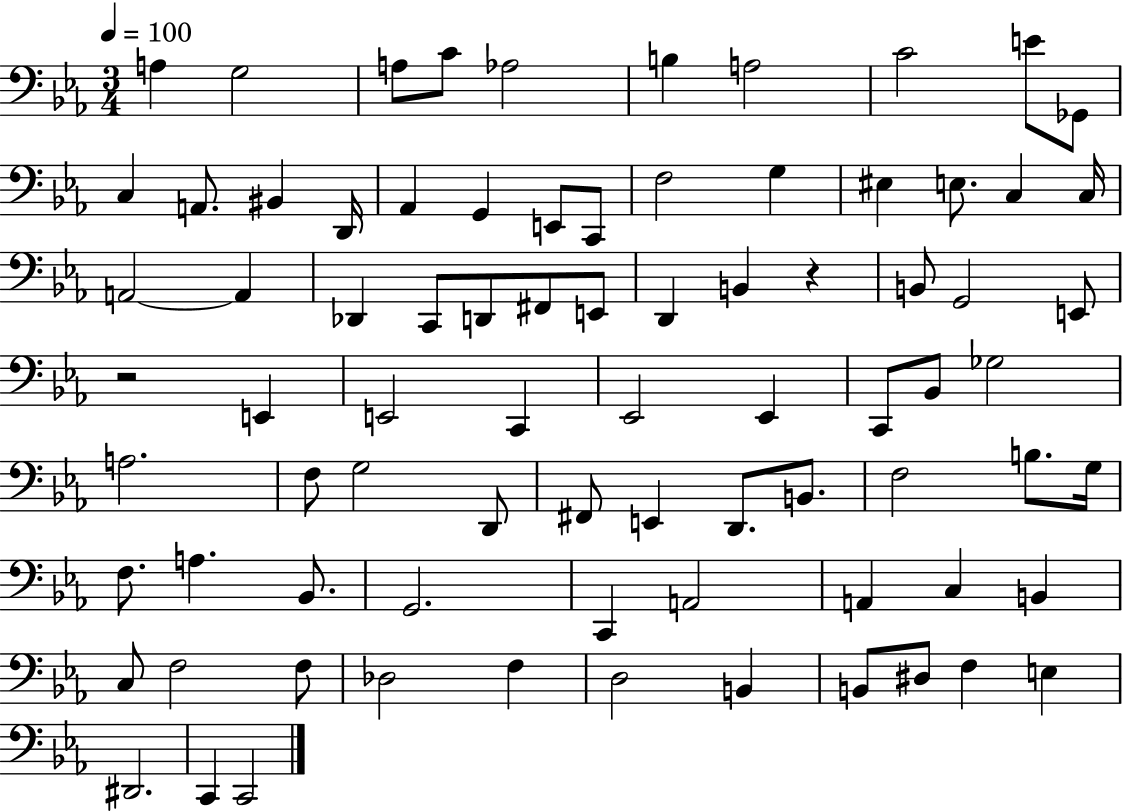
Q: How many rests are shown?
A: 2